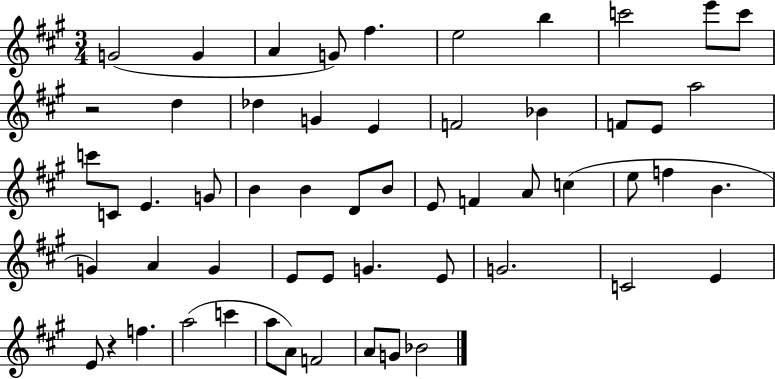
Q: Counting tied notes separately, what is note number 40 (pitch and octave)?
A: G4